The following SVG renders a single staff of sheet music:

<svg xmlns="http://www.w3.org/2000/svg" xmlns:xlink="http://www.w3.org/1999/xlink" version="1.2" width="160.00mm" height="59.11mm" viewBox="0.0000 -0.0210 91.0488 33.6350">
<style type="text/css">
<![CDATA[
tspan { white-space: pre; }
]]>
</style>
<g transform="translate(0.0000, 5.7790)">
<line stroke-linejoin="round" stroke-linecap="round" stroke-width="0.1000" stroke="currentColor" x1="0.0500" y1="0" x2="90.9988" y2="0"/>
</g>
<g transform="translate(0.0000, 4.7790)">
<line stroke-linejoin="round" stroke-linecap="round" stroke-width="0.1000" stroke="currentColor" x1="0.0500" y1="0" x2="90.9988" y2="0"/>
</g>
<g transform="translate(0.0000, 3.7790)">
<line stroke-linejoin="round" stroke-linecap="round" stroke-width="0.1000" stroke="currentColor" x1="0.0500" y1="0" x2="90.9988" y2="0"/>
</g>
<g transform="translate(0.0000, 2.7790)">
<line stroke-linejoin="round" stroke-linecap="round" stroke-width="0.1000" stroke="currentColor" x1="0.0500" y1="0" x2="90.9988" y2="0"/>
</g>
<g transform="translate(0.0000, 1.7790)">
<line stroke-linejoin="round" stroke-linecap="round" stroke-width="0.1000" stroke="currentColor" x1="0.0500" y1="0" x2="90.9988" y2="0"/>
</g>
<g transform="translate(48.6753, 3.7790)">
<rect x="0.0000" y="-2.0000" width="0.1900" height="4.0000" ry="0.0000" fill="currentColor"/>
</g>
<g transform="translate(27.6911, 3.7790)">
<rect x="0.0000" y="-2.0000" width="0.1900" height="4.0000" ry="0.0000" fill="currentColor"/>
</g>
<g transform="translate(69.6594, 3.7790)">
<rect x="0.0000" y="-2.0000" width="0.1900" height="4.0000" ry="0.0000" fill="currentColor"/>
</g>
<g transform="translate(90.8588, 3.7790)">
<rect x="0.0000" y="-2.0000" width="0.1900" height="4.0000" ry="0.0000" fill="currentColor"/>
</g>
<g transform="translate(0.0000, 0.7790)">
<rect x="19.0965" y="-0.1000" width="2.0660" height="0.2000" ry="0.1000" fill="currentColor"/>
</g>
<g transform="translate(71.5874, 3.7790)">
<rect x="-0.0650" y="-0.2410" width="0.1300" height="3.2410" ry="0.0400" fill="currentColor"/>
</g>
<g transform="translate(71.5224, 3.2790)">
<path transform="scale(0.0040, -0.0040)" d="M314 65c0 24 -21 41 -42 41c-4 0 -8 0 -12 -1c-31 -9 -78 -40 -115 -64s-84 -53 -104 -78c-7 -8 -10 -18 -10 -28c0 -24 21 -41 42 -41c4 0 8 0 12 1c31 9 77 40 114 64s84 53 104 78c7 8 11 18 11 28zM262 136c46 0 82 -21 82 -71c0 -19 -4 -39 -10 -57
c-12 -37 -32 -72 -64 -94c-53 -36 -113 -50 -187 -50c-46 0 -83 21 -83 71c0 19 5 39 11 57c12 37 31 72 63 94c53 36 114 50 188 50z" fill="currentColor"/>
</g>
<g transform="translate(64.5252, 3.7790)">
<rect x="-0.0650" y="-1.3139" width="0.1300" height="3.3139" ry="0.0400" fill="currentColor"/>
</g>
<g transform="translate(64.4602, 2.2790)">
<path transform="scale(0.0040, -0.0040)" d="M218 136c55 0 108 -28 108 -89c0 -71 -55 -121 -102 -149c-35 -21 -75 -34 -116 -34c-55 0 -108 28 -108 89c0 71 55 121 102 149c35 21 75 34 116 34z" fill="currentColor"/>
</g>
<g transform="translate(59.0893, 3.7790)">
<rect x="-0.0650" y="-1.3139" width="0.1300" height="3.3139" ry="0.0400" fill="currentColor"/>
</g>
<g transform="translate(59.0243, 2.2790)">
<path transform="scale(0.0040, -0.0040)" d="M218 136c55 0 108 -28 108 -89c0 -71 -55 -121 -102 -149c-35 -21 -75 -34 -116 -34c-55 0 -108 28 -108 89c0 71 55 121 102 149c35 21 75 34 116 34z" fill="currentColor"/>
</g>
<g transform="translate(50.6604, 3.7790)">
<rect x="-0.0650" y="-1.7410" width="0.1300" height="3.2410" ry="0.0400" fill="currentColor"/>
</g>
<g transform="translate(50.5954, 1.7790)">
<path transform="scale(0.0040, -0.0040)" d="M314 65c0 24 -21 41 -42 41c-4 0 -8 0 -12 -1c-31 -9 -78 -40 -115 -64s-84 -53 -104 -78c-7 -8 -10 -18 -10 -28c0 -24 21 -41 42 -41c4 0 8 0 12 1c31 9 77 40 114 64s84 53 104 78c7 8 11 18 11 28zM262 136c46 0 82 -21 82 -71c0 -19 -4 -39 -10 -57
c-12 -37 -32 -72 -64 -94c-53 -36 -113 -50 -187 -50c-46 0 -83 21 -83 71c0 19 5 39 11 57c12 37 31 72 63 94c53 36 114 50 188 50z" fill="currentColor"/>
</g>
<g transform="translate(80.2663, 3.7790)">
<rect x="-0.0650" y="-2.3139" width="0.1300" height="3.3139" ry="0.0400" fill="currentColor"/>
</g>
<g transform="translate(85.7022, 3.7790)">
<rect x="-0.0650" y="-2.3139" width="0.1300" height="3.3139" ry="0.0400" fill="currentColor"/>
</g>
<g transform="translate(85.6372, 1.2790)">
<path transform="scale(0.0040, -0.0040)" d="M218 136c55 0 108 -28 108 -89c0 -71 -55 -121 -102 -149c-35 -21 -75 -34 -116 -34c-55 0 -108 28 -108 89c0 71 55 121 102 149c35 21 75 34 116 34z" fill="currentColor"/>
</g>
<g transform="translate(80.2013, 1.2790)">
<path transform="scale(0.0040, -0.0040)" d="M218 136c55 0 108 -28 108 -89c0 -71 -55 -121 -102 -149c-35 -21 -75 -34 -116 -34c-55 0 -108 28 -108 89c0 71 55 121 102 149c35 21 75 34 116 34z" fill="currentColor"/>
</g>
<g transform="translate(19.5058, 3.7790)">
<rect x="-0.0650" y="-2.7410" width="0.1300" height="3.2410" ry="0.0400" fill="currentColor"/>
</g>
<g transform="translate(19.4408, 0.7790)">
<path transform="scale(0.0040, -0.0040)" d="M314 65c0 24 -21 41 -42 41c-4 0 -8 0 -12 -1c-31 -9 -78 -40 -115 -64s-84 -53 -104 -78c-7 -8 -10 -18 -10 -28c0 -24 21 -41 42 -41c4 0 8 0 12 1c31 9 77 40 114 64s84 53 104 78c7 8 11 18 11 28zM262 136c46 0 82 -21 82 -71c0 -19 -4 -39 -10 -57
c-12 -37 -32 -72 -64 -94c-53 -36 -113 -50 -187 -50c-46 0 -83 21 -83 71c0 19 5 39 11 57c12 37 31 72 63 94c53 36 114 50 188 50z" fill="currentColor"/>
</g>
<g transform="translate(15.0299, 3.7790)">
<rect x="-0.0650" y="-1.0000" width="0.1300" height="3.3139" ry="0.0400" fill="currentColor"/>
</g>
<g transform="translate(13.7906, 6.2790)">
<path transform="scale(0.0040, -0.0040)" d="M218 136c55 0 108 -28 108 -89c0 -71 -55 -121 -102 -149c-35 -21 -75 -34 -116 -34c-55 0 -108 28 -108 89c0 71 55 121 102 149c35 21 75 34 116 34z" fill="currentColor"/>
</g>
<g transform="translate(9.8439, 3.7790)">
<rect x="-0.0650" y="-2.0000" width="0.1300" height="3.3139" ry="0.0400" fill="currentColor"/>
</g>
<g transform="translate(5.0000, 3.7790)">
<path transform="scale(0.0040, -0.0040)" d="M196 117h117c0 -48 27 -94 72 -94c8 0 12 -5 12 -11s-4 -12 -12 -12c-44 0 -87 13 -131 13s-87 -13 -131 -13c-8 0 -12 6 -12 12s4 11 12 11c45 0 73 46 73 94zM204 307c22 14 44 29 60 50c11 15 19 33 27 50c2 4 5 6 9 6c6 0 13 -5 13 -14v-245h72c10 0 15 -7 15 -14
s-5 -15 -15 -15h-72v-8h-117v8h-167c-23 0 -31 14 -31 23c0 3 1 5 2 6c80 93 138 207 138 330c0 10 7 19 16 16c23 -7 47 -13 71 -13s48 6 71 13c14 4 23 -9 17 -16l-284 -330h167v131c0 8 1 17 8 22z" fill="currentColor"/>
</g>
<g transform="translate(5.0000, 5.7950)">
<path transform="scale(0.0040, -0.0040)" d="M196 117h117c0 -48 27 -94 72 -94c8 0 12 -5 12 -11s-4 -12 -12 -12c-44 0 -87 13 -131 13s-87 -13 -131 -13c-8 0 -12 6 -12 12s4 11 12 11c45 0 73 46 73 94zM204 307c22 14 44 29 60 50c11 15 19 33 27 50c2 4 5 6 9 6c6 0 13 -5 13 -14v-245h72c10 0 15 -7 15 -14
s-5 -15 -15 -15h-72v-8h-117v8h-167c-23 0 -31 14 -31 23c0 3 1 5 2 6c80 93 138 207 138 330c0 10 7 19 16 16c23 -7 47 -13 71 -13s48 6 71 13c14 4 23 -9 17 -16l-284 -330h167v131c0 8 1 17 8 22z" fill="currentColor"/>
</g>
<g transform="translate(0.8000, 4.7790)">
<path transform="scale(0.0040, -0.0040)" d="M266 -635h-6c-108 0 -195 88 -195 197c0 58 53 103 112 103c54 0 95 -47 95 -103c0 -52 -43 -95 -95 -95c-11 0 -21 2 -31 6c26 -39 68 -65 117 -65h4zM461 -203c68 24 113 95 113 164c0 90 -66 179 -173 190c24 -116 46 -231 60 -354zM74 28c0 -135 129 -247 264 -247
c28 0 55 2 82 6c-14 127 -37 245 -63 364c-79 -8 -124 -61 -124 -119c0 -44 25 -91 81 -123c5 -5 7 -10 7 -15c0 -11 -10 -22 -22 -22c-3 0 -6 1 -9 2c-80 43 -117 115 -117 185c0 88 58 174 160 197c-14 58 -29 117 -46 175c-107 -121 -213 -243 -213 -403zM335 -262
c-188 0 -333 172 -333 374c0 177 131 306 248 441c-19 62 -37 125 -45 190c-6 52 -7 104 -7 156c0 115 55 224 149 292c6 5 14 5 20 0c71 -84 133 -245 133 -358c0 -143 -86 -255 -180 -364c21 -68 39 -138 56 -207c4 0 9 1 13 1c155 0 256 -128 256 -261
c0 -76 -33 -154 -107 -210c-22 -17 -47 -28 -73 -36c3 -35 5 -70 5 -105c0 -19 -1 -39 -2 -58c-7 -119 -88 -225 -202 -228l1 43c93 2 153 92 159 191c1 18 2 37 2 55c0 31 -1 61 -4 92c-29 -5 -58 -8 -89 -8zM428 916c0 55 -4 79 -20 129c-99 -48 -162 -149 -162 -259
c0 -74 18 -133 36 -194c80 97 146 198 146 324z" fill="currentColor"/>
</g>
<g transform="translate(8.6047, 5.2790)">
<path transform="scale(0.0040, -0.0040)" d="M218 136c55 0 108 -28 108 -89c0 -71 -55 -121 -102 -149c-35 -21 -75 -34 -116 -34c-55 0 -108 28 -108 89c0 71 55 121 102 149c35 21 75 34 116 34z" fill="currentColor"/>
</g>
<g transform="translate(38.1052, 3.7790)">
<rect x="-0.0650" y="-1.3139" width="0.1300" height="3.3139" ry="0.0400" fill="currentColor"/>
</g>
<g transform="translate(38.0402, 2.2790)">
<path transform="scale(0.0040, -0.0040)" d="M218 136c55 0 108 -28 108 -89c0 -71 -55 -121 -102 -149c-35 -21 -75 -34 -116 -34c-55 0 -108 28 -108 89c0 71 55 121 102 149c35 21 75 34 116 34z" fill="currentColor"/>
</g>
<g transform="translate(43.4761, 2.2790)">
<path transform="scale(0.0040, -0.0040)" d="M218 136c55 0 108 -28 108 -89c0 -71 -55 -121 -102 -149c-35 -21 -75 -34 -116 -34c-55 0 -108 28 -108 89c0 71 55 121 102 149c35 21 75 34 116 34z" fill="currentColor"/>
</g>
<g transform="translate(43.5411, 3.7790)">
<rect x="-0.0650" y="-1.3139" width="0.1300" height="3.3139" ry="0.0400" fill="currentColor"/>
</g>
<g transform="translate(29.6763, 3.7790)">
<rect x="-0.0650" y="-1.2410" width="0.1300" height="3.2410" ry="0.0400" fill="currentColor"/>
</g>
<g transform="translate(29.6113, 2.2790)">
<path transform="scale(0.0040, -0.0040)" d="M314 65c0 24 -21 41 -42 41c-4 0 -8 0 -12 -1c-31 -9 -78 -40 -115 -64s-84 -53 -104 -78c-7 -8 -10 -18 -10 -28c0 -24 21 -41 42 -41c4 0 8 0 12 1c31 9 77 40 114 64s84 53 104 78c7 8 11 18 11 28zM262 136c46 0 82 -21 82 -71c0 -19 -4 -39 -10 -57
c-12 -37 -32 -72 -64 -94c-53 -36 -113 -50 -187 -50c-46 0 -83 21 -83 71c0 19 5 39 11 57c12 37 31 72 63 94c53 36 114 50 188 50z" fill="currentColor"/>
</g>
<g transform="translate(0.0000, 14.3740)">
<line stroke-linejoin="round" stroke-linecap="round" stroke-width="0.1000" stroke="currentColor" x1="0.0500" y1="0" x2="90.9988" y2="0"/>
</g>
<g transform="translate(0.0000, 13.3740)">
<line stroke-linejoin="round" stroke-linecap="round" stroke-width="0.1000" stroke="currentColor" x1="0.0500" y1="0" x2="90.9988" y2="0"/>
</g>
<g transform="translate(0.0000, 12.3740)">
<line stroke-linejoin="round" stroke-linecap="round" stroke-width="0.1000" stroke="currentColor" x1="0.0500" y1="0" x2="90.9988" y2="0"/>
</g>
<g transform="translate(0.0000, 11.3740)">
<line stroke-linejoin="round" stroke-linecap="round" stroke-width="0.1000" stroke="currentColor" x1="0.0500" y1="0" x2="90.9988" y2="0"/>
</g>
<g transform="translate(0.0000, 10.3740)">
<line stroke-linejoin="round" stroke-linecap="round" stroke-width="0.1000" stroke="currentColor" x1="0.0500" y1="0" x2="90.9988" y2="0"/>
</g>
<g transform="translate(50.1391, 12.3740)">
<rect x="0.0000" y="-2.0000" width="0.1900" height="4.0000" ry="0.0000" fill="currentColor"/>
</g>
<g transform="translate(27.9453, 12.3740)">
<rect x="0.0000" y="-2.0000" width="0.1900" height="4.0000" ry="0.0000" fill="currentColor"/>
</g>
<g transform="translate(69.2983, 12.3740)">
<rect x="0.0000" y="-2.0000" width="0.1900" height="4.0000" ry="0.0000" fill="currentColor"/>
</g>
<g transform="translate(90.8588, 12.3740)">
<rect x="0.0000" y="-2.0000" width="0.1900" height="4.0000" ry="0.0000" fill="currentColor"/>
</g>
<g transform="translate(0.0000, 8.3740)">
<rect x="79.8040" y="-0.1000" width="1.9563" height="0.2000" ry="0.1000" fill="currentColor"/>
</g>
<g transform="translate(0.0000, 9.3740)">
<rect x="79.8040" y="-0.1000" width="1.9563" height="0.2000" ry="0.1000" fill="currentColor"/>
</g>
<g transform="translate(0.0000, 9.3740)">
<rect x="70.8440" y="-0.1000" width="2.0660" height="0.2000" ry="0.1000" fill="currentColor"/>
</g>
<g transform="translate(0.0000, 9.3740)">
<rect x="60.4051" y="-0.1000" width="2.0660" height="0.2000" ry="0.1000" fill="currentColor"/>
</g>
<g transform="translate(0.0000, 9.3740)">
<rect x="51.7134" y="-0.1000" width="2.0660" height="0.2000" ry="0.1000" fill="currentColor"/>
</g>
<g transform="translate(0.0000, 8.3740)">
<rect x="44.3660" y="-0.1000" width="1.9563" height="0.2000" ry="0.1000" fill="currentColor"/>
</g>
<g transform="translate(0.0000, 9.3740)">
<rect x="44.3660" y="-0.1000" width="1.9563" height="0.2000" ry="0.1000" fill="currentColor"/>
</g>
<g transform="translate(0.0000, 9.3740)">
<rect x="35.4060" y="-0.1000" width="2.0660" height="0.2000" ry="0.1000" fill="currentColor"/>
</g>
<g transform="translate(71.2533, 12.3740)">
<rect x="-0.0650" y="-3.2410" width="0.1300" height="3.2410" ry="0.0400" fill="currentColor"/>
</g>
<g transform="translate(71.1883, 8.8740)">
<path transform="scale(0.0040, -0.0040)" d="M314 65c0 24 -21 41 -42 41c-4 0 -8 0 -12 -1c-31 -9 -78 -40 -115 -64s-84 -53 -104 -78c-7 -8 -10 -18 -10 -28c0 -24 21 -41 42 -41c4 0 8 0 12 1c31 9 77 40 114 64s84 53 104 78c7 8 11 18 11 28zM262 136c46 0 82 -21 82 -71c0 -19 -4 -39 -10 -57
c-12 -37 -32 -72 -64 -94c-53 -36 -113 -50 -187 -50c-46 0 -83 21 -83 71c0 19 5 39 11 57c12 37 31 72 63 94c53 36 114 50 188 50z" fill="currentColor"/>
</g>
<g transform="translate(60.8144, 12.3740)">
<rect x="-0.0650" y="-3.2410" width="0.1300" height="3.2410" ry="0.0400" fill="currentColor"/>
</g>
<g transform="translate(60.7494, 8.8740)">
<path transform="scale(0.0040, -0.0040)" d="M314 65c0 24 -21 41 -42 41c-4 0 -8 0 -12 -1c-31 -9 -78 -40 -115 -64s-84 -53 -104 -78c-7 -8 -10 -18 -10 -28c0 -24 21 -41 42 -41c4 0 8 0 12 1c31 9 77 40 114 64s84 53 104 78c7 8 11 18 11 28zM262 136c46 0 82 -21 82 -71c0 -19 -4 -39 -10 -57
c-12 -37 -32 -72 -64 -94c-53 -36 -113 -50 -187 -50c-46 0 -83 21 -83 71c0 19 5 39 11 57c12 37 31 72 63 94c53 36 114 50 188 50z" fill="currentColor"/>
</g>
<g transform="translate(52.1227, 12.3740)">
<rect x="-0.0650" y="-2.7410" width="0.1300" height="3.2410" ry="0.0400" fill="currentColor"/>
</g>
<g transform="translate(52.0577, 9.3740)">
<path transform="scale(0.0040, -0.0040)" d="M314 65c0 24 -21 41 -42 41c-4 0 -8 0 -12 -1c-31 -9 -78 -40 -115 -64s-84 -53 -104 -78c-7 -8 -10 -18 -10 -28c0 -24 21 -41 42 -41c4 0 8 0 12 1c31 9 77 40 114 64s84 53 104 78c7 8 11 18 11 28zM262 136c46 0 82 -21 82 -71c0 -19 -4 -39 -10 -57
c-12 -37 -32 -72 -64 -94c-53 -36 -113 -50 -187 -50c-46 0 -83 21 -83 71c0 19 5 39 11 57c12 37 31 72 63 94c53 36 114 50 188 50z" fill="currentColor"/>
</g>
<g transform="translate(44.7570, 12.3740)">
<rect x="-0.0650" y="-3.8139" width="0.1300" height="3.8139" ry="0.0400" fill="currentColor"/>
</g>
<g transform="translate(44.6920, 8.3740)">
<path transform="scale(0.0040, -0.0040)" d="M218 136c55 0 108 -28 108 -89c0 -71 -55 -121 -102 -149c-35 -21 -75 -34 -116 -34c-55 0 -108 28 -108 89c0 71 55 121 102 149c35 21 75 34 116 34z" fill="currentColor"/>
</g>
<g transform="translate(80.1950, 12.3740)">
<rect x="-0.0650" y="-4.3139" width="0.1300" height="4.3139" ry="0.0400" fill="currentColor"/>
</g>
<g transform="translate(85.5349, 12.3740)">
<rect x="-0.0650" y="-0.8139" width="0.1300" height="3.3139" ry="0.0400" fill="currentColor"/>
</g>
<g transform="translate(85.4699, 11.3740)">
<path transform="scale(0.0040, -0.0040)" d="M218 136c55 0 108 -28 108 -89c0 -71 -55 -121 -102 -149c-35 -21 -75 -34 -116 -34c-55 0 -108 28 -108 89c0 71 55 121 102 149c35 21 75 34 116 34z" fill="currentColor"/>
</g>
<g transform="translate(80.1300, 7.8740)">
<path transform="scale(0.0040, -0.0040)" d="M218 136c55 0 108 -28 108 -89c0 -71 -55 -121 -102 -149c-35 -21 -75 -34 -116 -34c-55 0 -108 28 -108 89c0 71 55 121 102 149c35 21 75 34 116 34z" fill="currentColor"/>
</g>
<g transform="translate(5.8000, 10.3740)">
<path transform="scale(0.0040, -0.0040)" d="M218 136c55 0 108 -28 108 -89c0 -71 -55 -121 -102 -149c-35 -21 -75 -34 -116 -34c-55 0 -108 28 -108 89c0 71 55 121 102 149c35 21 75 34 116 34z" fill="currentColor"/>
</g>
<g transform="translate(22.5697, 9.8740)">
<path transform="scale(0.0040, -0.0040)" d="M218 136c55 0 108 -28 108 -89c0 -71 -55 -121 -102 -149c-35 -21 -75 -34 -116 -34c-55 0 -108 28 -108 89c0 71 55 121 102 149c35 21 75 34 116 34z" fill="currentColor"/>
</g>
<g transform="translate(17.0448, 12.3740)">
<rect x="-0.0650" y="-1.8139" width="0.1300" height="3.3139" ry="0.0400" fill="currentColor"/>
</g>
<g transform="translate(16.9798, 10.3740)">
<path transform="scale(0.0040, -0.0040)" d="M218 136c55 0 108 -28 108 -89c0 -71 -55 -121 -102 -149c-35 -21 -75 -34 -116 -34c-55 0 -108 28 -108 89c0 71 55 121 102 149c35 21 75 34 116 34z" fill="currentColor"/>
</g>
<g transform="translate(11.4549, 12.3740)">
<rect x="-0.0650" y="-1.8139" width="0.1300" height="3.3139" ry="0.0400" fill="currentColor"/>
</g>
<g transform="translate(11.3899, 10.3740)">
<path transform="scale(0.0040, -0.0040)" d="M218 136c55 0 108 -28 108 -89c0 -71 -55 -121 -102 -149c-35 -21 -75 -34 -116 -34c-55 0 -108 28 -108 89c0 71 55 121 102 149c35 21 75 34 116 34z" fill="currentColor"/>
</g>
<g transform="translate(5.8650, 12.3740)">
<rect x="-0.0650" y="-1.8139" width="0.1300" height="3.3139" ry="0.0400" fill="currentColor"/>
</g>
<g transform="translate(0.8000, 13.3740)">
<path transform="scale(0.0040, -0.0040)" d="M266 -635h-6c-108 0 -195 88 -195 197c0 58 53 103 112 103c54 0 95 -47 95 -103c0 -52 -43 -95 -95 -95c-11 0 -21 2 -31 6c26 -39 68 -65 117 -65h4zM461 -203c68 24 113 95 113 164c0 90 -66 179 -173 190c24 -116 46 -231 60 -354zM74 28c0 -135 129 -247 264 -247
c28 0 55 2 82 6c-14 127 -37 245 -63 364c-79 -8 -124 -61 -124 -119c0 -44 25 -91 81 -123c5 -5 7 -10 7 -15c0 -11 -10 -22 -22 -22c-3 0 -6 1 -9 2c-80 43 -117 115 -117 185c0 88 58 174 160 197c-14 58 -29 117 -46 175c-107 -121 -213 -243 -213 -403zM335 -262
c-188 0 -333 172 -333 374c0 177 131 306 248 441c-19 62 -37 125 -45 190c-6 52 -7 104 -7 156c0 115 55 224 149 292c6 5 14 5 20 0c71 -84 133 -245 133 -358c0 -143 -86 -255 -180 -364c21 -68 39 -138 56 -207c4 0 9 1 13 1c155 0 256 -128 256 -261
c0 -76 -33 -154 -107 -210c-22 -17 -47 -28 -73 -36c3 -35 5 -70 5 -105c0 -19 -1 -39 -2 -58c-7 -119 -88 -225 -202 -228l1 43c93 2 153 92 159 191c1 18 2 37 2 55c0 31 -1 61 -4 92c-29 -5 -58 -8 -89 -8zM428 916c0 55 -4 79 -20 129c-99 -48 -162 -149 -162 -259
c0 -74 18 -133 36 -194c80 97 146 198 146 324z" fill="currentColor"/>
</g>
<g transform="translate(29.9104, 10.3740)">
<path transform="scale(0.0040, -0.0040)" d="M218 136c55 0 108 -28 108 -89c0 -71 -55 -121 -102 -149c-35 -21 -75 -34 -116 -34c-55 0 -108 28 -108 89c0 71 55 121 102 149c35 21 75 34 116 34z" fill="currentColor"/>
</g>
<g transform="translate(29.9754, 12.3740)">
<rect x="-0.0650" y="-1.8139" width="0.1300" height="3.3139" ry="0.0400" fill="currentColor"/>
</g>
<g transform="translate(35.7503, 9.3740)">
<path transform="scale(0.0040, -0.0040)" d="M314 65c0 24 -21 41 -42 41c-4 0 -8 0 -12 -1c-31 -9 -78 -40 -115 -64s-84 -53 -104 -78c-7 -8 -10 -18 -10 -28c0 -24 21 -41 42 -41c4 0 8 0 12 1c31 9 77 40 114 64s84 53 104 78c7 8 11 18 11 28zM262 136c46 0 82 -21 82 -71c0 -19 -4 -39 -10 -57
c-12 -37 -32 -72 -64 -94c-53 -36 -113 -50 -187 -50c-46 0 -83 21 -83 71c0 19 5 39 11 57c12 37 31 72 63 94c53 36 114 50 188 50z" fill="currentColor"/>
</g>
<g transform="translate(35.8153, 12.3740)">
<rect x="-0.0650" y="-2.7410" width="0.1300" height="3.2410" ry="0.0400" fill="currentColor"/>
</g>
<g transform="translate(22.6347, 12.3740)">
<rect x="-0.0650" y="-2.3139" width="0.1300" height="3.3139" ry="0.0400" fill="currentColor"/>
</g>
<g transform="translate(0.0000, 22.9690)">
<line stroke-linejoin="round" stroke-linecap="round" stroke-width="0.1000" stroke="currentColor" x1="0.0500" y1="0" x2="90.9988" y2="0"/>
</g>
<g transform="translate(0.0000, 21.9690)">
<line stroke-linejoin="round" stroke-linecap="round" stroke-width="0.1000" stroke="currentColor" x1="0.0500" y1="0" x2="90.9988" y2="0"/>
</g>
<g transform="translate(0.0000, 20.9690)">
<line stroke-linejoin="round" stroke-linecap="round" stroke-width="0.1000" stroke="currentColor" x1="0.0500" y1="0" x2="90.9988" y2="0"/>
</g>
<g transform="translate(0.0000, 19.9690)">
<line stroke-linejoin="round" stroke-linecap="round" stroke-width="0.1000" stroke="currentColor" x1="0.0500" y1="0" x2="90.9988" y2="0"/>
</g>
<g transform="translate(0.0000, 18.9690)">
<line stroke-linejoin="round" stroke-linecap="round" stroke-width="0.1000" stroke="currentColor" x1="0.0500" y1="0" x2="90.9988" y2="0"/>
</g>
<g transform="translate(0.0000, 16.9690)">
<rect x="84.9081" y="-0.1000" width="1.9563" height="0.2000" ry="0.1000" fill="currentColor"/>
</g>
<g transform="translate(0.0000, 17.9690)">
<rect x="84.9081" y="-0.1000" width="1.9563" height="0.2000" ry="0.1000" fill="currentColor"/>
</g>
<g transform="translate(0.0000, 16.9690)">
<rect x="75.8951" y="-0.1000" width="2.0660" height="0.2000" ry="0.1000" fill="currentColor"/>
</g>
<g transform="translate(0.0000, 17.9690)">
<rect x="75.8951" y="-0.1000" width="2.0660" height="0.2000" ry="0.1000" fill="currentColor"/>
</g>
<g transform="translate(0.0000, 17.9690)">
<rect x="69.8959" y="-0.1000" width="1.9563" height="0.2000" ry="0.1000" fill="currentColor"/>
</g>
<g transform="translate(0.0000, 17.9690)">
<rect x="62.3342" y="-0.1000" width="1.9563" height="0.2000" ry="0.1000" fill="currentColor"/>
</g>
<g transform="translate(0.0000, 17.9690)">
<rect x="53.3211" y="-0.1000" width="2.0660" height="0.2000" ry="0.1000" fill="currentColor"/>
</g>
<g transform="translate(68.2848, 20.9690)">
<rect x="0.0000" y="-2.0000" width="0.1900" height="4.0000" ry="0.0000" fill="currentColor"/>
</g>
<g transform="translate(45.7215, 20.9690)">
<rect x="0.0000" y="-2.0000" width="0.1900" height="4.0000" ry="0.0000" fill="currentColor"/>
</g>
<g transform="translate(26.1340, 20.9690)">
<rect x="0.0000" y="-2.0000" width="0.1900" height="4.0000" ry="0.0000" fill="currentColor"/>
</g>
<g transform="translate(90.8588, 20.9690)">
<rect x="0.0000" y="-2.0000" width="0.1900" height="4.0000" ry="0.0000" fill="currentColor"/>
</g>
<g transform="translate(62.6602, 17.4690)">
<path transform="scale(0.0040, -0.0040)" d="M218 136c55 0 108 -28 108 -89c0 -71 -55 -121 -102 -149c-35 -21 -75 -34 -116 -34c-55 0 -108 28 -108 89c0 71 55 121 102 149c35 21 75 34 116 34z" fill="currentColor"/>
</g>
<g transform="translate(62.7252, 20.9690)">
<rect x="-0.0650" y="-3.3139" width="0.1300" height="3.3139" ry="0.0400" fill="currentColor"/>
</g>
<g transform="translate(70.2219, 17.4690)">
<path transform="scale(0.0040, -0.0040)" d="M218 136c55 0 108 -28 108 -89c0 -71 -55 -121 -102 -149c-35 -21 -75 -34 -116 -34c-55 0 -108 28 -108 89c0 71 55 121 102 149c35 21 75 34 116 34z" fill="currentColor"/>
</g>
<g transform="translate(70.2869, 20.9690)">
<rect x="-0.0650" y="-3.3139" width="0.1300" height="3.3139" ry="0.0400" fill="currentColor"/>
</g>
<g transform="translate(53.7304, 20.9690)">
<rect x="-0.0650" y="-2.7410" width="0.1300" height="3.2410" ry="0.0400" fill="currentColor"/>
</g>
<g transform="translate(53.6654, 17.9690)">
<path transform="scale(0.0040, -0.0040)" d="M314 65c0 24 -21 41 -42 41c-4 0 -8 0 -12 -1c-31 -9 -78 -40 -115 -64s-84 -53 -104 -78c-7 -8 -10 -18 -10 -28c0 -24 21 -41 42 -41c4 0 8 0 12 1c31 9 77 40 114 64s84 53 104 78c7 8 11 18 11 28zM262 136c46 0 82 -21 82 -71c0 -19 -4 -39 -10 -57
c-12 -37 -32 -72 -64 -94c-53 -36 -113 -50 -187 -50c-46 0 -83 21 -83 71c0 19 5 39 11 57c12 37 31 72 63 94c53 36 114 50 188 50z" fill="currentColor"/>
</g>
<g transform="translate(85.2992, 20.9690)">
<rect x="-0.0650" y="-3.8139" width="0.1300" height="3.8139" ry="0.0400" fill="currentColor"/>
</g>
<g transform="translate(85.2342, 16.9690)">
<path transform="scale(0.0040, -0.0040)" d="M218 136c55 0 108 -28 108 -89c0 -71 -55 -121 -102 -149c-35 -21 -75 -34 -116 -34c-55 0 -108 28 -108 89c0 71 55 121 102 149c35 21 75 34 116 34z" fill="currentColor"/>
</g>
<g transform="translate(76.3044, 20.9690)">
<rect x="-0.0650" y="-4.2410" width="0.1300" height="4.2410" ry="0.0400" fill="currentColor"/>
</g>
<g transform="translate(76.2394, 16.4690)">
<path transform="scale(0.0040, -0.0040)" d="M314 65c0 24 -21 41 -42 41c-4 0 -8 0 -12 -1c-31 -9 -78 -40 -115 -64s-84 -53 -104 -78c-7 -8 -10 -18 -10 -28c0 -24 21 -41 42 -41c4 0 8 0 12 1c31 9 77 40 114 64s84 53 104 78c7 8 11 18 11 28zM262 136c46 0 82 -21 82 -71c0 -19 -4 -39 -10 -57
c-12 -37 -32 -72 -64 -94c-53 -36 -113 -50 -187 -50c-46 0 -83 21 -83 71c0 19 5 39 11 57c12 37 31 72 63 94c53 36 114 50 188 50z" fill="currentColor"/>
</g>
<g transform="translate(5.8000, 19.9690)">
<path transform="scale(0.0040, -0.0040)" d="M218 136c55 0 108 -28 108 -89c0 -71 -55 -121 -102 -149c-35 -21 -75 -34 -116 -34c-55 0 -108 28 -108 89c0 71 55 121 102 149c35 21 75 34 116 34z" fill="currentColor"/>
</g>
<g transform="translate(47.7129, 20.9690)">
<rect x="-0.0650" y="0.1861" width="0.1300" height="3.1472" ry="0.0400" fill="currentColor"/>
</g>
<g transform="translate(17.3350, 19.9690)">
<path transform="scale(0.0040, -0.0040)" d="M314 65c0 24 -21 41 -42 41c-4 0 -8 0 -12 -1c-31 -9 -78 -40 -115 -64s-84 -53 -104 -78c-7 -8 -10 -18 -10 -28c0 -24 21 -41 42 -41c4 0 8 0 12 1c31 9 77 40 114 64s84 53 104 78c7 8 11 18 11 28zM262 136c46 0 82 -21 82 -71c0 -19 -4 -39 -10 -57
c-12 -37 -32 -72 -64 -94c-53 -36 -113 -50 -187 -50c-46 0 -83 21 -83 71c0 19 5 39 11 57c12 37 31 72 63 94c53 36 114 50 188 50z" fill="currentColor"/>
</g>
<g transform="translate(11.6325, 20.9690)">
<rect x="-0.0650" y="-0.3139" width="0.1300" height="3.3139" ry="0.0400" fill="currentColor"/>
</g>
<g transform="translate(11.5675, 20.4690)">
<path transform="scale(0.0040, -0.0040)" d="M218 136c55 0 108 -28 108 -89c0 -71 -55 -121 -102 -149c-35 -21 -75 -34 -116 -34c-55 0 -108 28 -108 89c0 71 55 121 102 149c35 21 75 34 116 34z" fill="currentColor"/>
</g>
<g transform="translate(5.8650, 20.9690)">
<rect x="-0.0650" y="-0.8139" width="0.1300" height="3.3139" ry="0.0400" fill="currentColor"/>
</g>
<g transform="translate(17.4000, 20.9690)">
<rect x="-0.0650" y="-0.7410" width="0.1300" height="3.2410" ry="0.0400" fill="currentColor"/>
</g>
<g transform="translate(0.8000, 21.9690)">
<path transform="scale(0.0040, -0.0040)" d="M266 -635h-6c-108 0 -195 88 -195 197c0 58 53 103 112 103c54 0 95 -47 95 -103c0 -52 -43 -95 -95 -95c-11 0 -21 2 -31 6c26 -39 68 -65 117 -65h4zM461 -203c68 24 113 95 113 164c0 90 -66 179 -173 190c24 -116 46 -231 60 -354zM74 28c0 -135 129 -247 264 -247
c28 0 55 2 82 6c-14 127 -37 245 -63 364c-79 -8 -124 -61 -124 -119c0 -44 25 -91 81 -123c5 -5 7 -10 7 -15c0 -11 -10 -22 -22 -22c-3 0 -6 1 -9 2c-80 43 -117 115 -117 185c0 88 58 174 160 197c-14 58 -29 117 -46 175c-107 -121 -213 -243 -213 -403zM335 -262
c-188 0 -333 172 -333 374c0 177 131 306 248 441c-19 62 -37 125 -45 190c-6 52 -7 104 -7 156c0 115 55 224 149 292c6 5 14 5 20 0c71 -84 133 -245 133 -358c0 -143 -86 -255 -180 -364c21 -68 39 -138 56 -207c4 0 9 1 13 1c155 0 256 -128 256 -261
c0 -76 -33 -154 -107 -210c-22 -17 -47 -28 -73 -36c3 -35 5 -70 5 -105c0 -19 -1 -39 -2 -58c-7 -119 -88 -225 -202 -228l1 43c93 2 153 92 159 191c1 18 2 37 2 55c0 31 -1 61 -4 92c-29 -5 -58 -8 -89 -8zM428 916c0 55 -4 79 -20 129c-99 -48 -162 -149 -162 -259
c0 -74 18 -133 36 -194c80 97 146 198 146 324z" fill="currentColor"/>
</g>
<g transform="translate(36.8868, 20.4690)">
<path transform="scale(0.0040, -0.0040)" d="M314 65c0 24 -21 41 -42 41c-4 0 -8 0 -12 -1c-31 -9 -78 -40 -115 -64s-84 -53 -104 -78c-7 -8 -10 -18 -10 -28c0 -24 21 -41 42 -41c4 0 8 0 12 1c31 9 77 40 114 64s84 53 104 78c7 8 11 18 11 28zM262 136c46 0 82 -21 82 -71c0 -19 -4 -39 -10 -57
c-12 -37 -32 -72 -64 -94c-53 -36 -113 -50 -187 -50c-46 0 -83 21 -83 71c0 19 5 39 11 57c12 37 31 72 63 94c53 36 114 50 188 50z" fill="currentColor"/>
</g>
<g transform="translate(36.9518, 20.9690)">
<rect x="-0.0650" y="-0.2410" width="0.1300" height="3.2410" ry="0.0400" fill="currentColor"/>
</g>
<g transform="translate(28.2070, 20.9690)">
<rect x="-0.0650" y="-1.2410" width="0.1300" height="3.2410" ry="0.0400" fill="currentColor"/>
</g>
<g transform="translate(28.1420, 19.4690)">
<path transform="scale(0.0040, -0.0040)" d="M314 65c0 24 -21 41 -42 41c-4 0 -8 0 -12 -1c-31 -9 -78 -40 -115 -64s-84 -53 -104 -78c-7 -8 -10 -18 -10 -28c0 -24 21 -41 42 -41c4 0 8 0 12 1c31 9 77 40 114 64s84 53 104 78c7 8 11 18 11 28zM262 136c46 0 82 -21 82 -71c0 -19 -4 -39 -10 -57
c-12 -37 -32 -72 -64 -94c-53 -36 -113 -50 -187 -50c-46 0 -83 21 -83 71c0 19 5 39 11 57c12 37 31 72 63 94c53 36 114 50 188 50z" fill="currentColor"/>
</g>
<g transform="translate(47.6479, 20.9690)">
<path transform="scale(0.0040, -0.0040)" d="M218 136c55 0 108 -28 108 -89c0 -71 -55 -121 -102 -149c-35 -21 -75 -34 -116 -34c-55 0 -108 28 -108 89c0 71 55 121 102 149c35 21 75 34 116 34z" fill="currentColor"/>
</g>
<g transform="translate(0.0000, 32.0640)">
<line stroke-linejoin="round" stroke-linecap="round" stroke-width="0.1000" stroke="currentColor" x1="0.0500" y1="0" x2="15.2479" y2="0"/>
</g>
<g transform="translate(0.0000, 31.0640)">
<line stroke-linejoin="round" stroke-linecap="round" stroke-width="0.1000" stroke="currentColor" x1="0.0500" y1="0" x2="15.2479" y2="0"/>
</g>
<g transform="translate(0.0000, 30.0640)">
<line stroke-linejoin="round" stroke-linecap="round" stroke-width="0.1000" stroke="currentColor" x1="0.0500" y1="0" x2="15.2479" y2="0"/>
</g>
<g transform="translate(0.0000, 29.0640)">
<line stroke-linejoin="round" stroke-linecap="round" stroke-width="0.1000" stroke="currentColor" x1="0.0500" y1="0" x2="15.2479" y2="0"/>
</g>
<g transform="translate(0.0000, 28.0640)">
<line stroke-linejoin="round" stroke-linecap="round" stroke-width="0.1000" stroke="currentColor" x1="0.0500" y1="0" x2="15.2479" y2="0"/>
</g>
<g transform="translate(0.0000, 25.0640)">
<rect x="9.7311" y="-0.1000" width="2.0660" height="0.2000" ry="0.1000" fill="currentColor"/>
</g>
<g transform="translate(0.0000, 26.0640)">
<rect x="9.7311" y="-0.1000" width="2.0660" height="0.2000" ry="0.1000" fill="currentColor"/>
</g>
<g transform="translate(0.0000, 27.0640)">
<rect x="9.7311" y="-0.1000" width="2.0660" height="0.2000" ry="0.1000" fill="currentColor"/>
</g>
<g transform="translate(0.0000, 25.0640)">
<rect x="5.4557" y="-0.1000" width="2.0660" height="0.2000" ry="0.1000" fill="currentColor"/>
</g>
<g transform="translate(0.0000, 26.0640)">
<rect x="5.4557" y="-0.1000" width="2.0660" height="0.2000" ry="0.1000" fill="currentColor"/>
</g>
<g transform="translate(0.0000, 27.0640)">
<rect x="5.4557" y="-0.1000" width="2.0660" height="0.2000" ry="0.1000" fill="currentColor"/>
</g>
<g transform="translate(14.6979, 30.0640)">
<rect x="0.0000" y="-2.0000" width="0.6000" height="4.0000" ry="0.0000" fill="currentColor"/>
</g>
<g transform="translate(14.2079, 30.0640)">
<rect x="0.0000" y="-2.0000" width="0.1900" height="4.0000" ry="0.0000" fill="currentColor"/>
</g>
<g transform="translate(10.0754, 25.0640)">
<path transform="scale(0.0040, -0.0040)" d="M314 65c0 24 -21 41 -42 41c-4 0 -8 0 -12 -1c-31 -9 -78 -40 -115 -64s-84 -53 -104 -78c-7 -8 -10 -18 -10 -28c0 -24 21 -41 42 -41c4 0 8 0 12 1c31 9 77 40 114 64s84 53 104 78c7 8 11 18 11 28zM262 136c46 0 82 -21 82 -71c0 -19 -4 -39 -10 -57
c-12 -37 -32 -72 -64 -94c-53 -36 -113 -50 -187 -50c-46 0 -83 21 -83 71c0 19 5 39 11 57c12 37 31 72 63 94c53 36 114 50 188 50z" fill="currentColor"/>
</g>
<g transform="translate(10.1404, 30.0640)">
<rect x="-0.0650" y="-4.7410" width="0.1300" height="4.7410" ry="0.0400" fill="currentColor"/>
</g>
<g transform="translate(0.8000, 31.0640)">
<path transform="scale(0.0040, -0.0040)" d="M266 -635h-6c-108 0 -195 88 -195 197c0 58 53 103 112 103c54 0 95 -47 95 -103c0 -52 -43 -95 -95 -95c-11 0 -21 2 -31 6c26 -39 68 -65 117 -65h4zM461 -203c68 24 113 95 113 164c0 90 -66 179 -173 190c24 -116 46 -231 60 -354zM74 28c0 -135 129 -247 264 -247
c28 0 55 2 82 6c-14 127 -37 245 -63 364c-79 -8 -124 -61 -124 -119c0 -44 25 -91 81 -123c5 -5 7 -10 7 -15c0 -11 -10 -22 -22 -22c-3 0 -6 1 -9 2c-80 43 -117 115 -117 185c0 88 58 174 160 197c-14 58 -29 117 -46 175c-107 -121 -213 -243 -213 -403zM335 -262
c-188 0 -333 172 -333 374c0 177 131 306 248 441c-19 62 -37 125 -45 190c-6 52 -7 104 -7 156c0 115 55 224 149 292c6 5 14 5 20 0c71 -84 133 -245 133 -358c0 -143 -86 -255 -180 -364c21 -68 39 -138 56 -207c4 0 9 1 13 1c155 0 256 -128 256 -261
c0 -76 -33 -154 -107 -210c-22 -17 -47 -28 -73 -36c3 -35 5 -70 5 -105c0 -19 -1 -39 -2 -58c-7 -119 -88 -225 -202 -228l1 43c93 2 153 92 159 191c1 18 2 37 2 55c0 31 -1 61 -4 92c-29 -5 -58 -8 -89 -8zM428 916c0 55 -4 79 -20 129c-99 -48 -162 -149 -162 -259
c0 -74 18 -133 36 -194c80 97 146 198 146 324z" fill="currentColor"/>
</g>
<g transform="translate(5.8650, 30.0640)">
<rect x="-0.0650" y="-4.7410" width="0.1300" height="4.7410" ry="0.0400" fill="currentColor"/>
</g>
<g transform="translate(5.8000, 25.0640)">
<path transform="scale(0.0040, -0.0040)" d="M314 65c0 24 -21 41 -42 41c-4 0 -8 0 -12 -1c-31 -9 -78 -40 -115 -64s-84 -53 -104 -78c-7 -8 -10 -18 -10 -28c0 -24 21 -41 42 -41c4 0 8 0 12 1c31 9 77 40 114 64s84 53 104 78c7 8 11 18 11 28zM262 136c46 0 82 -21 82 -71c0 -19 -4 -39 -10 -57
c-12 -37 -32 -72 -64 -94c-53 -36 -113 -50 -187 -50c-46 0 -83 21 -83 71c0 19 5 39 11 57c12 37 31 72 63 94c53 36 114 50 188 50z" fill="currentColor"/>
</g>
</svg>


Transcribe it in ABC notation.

X:1
T:
M:4/4
L:1/8
K:C
F2 D2 a4 | e4 e2 e2 | f4 e2 e2 | c4 g2 g2 |
f2 f2 f2 g2 | f2 a4 c'2 | a4 b4 | b4 d'2 d2 |
d2 c2 d4 | e4 c4 | B2 a4 b2 | b2 d'4 c'2 |
e'4 e'4 |]